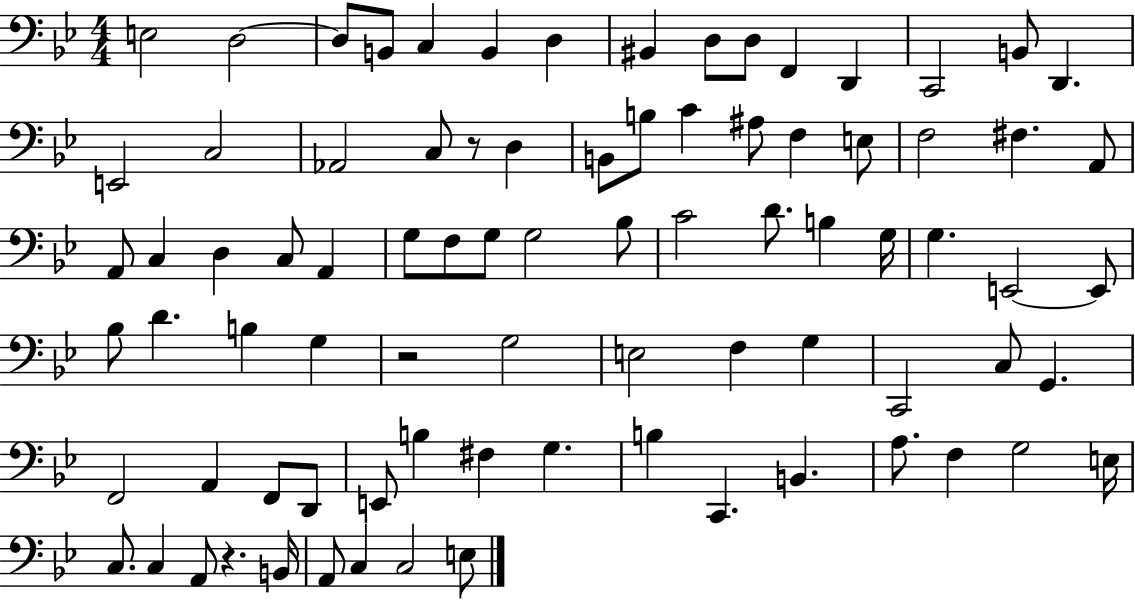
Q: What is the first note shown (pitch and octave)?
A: E3